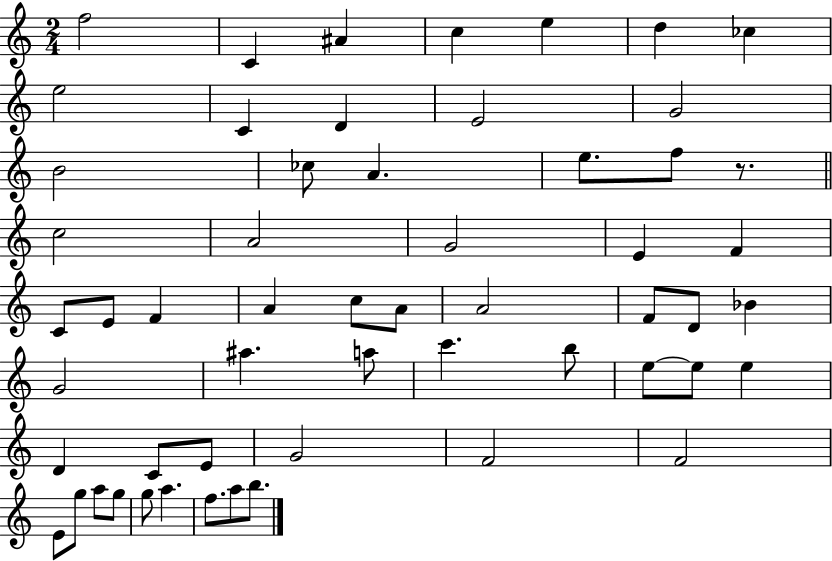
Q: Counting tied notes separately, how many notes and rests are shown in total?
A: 56